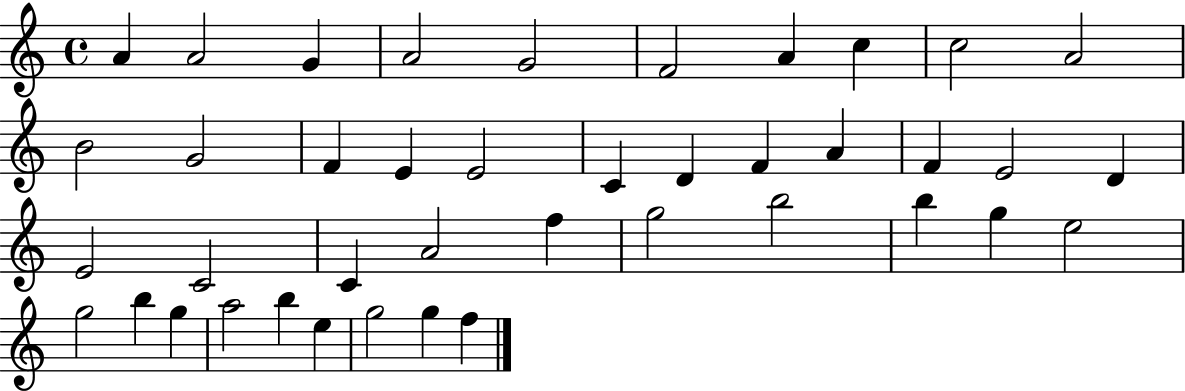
A4/q A4/h G4/q A4/h G4/h F4/h A4/q C5/q C5/h A4/h B4/h G4/h F4/q E4/q E4/h C4/q D4/q F4/q A4/q F4/q E4/h D4/q E4/h C4/h C4/q A4/h F5/q G5/h B5/h B5/q G5/q E5/h G5/h B5/q G5/q A5/h B5/q E5/q G5/h G5/q F5/q